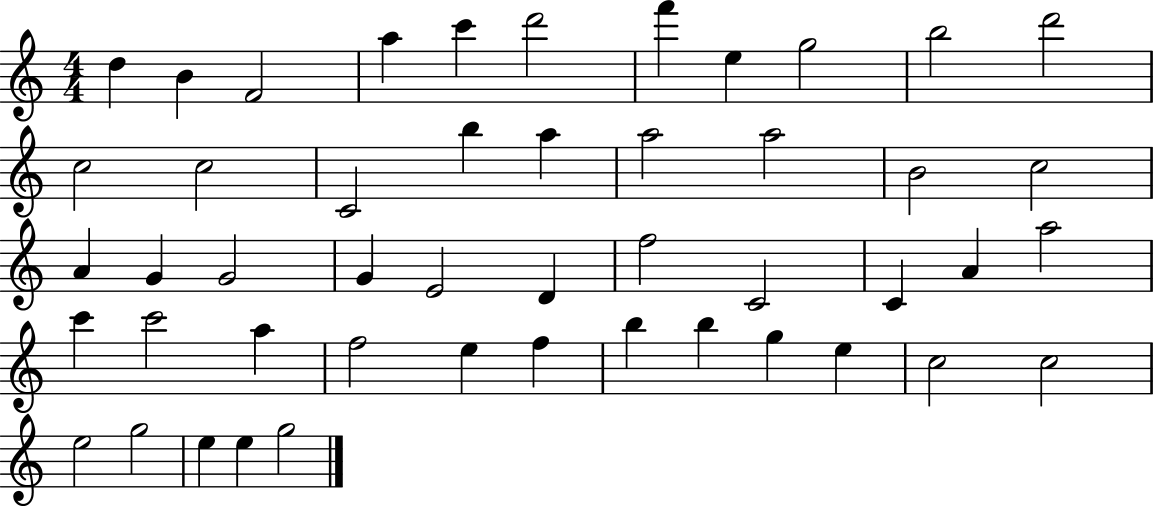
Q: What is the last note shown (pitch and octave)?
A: G5